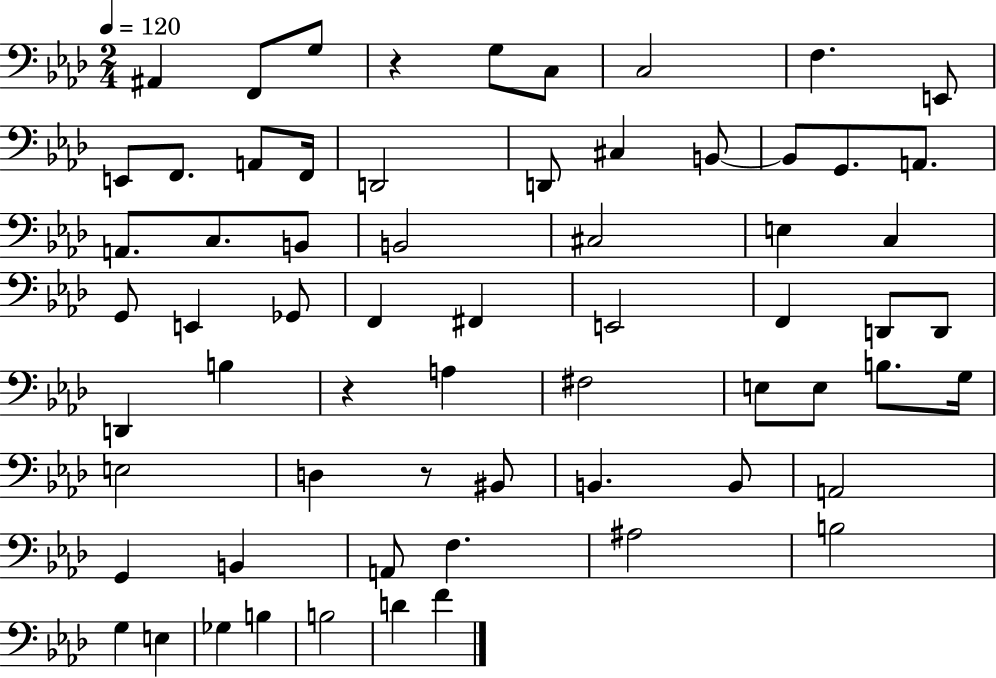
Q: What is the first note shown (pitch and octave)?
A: A#2